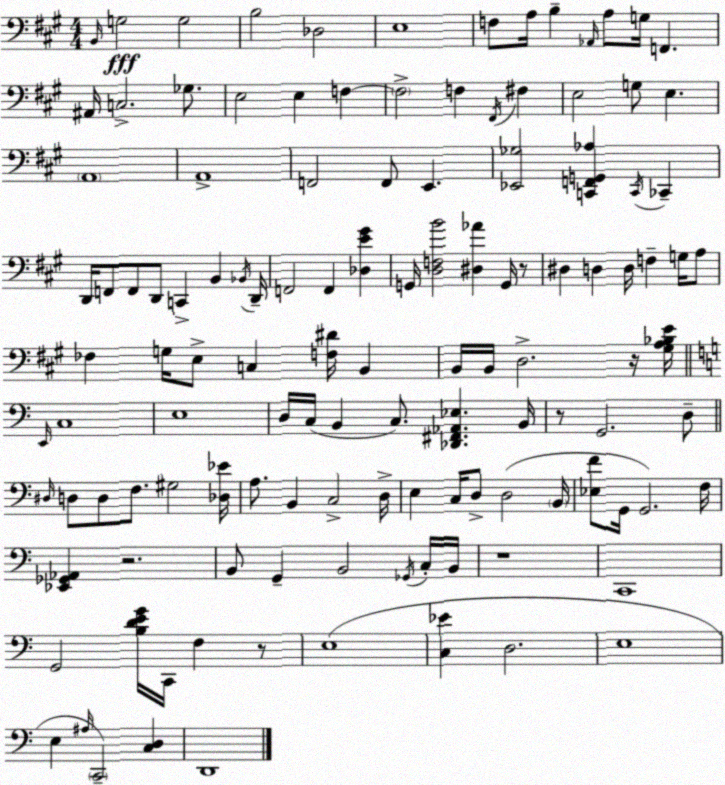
X:1
T:
M:4/4
L:1/8
K:A clef=bass
{B,,/2} !fff!=G,4 =G,4 | B,4 _D,4 | E,8 | =F, A,/2 !tenuto!B,2 {_A,,/2} =A, =G,/2 =F,,3 |
^A,,/2 !accent!=C,6 _G,3/2 | E,4 E,2 =F,2- | !accent!=F,4 =F,2 {/^F,,/2} ^F,2 | E,4 =G, E,3 |
A,,8 | !accent!A,,8 | =F,,4 =F,, E,,3 | [_E,,_G,]4 [=C,,=F,,=G,,_A,]2 {/=C,,/2} !tenuto!_C,,2 |
D,,/2 =F,, =F,, D,, !accent!=C,,2 B,,2 {/_B,,/2} !tenuto!D,,/2 | =F,,4 =F,,2 [_D,EG]2 | =G,,/2 [D,=F,B]4 [^D,_A]2 =G,,/2 z | ^D,2 =D,2 =D,/2 !tenuto!=F,2 =G,/2 A, |
_F,2 =G,/2 !accent!E, =C,2 [=F,^D]/2 B,,2 | B,,/2 B,,/2 !accent!D,6 z/2 [G,A,_B,E]/2 ||
K:C clef=bass
{E,,/2} C,8 | E,8 | D,/2 (C,/2 B,,2 C,3/2) [_D,,^F,,_A,,_E,]3 B,,/2 | z G,,6 !tenuto!D, ||
K:C clef=bass
{^D,/2} =D, =D, F,3/2 ^G,4 [_D,_E]/2 | A,3/2 B,,2 !accent!C,4 !accent!D,/2 | E,2 C,/2 !accent!D, (D,4 B,,/2 | [_E,F] G,,/2 G,,6) F,/2 |
[_E,,_G,,_A,,]2 z6 | B,, !tenuto!G,,2 B,,4 {/_G,,/2} .C,/2 B,,/2 | z8 | C,,8 |
G,,4 [B,DEG]/2 C,,/2 F,2 z | (E,8 | [C,_E]2 D,6 | E,8 |
E,2 {^A,/2} !tenuto!C,,4) [C,D,]2 | D,,8 |]